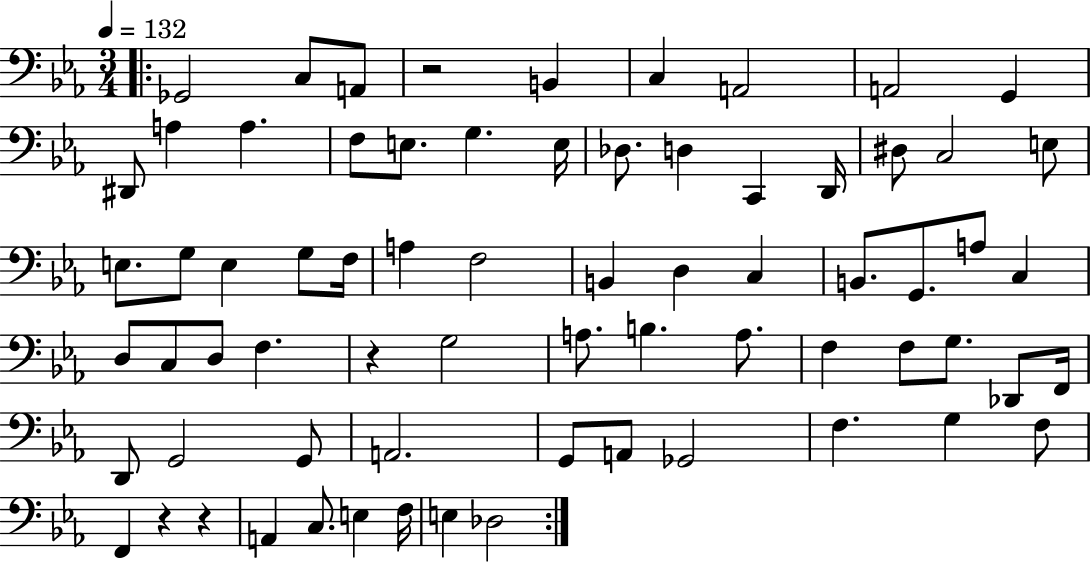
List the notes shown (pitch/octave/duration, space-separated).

Gb2/h C3/e A2/e R/h B2/q C3/q A2/h A2/h G2/q D#2/e A3/q A3/q. F3/e E3/e. G3/q. E3/s Db3/e. D3/q C2/q D2/s D#3/e C3/h E3/e E3/e. G3/e E3/q G3/e F3/s A3/q F3/h B2/q D3/q C3/q B2/e. G2/e. A3/e C3/q D3/e C3/e D3/e F3/q. R/q G3/h A3/e. B3/q. A3/e. F3/q F3/e G3/e. Db2/e F2/s D2/e G2/h G2/e A2/h. G2/e A2/e Gb2/h F3/q. G3/q F3/e F2/q R/q R/q A2/q C3/e. E3/q F3/s E3/q Db3/h